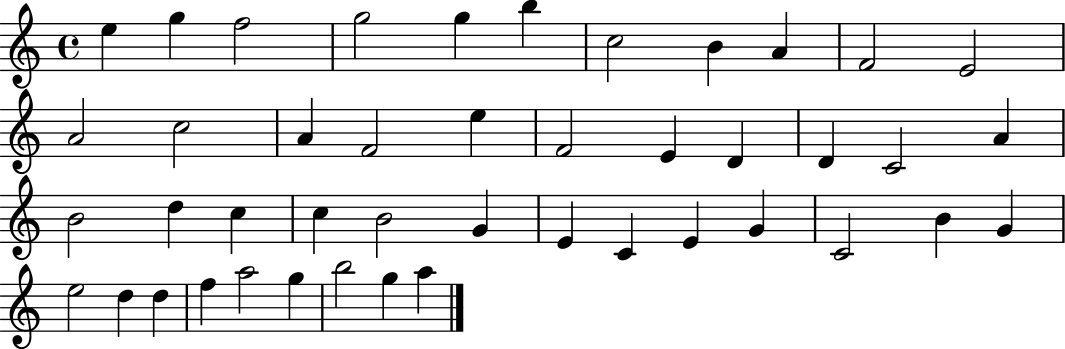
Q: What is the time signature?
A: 4/4